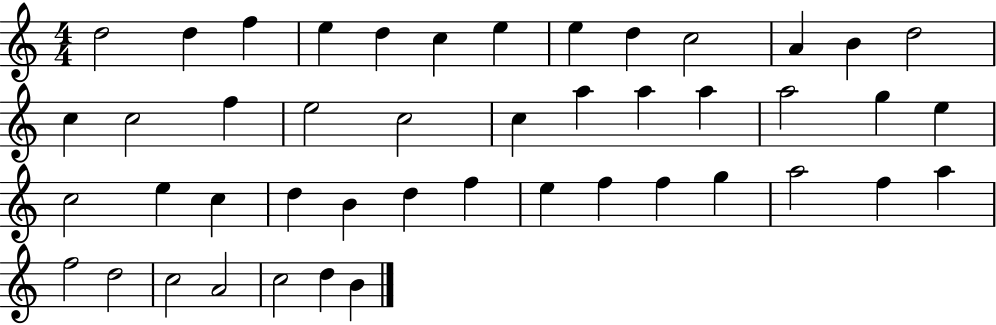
X:1
T:
M:4/4
L:1/8
K:C
d4 d2 f2 | e2 d2 c2 e2 | e2 d2 c4 | A2 B2 d4 |
c2 c4 f2 | e4 c4 | c2 a2 a2 a2 | a4 g2 e2 |
c4 e2 c2 | d2 B2 d2 f2 | e2 f2 f2 g2 | a4 f2 a2 |
f4 d4 | c4 A4 | c4 d2 B2 |]